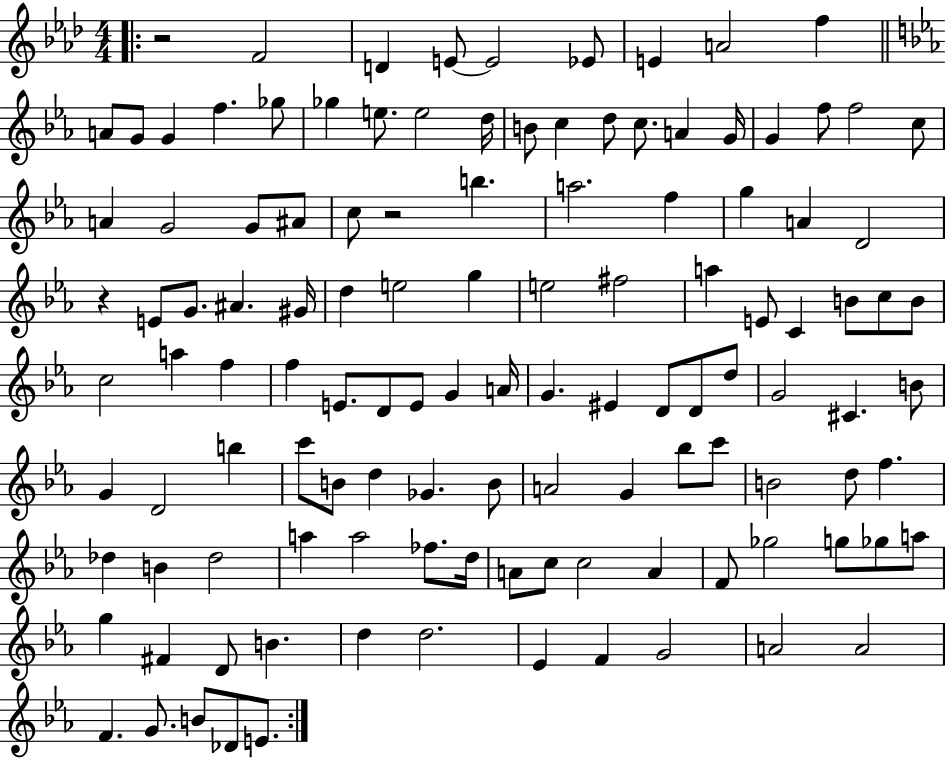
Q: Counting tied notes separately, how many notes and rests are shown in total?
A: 120